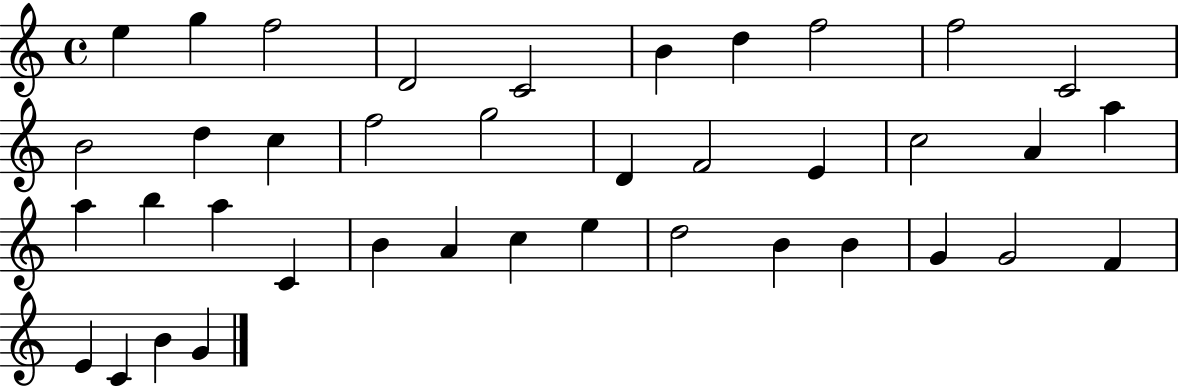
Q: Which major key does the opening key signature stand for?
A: C major